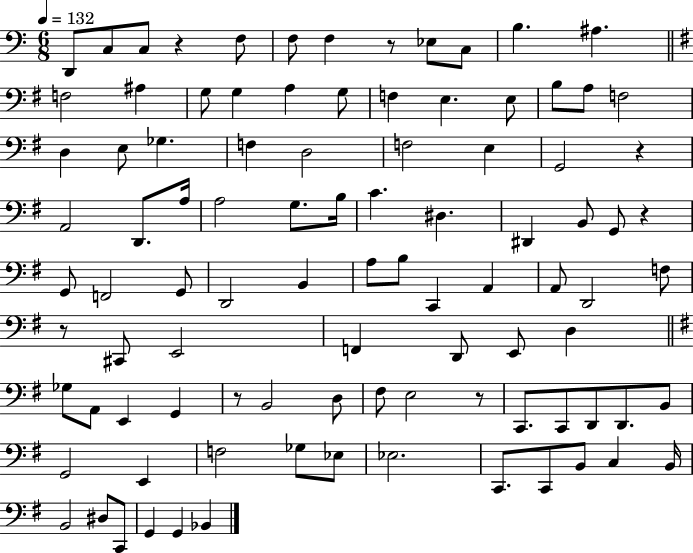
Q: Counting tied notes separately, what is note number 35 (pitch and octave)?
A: G3